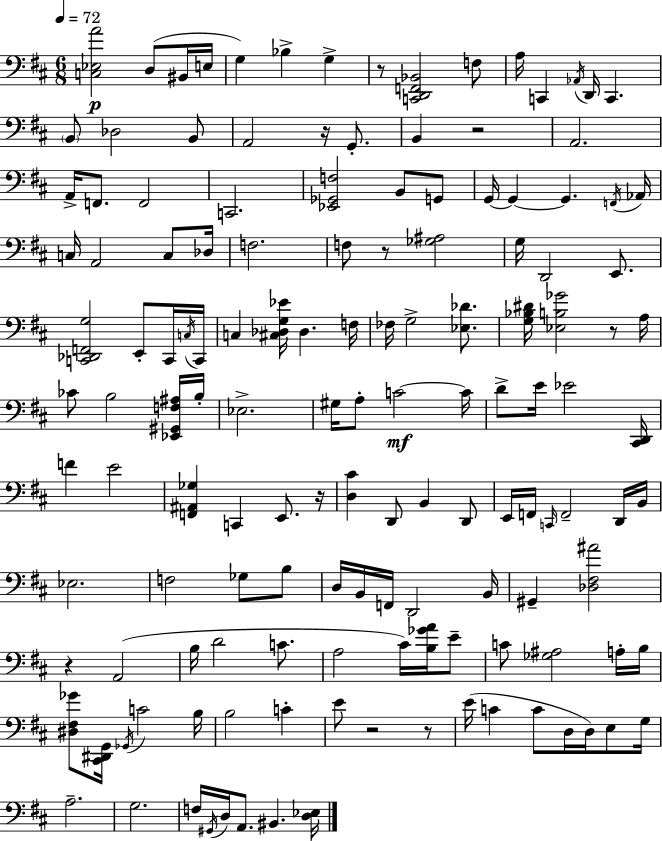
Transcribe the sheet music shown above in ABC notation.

X:1
T:
M:6/8
L:1/8
Q:1/4=72
K:D clef=bass
!p![=C,_E,A]4 (D, ^B,,/2 =E,/2 | G,2) !accent!_B,2 !accent!G,2 | z [=C,,D,,=F,,_B,,]4 =F, | A,/2 =C,,2 {/_A,,/2} D,,/2 =C,,3 |
B,, _D,4 B,, | A,,4 z/2 .G,,3/2 | B,,2 z4 | A,,6 |
!accent!A,,/2 =F,,3/2 =F,,4 | =C,,6 | [_E,,_G,,=F,]4 B,, =G,, | G,,/2- G,,2- G,,3 {/=F,,/2} _A,,/2 |
=C,/2 A,,4 =C, _D,/2 | =F,6 | =F, z [_G,^A,]4 | G,/2 D,,4 E,,3/2 |
[=C,,_D,,=F,,G,]4 .E,, =C,,/2 {/=C,/2} =C,,/2 | =C,2 [^C,_D,G,_E]/2 _D,3 =F,/2 | _F,/2 !accent!G,4 [_E,_D]3/2 | [G,_B,^D]/2 [_E,=B,_G]4 z A,/2 |
_C B,4 [_E,,^G,,=F,^A,]/2 .B,/2 | !accent!_E,6 | ^G,/2 .A, !mf!=C4- =C/2 | !accent!D E/2 _E4 [C,,D,,]/2 |
=F2 E4 | [=F,,^A,,_G,]2 =C,,2 E,,3/2 z/2 | [D,C]2 D,, B,,2 D,, | E,,/2 =F,,/2 {=C,,/2} !tenuto!=F,,4 D,,/2 B,,/2 |
_E,6 | =F,4 _G, B, | D,/2 B,,/2 =F,,/2 D,,4 B,,/2 | !tenuto!^G,,2 [_D,F,^A]4 |
z2 (A,,4 | B,/2 D4 =C3/2 | A,4 C/2) [B,_GA]/2 !tenuto!E | =C [_G,^A,]4 .=A,/2 B,/2 |
[^D,F,_G] [C,,^D,,=G,,]/2 {/_G,,/2} =C4 B,/2 | B,4 .=C2 | E z4 z | (E/2 =C2 =C D,/2 D,/2) E, G,/2 |
!tenuto!A,6 | G,6 | =F,/2 {/^G,,/2} D,/2 A,,3/2 ^B,,3 [D,_E,]/2 |]